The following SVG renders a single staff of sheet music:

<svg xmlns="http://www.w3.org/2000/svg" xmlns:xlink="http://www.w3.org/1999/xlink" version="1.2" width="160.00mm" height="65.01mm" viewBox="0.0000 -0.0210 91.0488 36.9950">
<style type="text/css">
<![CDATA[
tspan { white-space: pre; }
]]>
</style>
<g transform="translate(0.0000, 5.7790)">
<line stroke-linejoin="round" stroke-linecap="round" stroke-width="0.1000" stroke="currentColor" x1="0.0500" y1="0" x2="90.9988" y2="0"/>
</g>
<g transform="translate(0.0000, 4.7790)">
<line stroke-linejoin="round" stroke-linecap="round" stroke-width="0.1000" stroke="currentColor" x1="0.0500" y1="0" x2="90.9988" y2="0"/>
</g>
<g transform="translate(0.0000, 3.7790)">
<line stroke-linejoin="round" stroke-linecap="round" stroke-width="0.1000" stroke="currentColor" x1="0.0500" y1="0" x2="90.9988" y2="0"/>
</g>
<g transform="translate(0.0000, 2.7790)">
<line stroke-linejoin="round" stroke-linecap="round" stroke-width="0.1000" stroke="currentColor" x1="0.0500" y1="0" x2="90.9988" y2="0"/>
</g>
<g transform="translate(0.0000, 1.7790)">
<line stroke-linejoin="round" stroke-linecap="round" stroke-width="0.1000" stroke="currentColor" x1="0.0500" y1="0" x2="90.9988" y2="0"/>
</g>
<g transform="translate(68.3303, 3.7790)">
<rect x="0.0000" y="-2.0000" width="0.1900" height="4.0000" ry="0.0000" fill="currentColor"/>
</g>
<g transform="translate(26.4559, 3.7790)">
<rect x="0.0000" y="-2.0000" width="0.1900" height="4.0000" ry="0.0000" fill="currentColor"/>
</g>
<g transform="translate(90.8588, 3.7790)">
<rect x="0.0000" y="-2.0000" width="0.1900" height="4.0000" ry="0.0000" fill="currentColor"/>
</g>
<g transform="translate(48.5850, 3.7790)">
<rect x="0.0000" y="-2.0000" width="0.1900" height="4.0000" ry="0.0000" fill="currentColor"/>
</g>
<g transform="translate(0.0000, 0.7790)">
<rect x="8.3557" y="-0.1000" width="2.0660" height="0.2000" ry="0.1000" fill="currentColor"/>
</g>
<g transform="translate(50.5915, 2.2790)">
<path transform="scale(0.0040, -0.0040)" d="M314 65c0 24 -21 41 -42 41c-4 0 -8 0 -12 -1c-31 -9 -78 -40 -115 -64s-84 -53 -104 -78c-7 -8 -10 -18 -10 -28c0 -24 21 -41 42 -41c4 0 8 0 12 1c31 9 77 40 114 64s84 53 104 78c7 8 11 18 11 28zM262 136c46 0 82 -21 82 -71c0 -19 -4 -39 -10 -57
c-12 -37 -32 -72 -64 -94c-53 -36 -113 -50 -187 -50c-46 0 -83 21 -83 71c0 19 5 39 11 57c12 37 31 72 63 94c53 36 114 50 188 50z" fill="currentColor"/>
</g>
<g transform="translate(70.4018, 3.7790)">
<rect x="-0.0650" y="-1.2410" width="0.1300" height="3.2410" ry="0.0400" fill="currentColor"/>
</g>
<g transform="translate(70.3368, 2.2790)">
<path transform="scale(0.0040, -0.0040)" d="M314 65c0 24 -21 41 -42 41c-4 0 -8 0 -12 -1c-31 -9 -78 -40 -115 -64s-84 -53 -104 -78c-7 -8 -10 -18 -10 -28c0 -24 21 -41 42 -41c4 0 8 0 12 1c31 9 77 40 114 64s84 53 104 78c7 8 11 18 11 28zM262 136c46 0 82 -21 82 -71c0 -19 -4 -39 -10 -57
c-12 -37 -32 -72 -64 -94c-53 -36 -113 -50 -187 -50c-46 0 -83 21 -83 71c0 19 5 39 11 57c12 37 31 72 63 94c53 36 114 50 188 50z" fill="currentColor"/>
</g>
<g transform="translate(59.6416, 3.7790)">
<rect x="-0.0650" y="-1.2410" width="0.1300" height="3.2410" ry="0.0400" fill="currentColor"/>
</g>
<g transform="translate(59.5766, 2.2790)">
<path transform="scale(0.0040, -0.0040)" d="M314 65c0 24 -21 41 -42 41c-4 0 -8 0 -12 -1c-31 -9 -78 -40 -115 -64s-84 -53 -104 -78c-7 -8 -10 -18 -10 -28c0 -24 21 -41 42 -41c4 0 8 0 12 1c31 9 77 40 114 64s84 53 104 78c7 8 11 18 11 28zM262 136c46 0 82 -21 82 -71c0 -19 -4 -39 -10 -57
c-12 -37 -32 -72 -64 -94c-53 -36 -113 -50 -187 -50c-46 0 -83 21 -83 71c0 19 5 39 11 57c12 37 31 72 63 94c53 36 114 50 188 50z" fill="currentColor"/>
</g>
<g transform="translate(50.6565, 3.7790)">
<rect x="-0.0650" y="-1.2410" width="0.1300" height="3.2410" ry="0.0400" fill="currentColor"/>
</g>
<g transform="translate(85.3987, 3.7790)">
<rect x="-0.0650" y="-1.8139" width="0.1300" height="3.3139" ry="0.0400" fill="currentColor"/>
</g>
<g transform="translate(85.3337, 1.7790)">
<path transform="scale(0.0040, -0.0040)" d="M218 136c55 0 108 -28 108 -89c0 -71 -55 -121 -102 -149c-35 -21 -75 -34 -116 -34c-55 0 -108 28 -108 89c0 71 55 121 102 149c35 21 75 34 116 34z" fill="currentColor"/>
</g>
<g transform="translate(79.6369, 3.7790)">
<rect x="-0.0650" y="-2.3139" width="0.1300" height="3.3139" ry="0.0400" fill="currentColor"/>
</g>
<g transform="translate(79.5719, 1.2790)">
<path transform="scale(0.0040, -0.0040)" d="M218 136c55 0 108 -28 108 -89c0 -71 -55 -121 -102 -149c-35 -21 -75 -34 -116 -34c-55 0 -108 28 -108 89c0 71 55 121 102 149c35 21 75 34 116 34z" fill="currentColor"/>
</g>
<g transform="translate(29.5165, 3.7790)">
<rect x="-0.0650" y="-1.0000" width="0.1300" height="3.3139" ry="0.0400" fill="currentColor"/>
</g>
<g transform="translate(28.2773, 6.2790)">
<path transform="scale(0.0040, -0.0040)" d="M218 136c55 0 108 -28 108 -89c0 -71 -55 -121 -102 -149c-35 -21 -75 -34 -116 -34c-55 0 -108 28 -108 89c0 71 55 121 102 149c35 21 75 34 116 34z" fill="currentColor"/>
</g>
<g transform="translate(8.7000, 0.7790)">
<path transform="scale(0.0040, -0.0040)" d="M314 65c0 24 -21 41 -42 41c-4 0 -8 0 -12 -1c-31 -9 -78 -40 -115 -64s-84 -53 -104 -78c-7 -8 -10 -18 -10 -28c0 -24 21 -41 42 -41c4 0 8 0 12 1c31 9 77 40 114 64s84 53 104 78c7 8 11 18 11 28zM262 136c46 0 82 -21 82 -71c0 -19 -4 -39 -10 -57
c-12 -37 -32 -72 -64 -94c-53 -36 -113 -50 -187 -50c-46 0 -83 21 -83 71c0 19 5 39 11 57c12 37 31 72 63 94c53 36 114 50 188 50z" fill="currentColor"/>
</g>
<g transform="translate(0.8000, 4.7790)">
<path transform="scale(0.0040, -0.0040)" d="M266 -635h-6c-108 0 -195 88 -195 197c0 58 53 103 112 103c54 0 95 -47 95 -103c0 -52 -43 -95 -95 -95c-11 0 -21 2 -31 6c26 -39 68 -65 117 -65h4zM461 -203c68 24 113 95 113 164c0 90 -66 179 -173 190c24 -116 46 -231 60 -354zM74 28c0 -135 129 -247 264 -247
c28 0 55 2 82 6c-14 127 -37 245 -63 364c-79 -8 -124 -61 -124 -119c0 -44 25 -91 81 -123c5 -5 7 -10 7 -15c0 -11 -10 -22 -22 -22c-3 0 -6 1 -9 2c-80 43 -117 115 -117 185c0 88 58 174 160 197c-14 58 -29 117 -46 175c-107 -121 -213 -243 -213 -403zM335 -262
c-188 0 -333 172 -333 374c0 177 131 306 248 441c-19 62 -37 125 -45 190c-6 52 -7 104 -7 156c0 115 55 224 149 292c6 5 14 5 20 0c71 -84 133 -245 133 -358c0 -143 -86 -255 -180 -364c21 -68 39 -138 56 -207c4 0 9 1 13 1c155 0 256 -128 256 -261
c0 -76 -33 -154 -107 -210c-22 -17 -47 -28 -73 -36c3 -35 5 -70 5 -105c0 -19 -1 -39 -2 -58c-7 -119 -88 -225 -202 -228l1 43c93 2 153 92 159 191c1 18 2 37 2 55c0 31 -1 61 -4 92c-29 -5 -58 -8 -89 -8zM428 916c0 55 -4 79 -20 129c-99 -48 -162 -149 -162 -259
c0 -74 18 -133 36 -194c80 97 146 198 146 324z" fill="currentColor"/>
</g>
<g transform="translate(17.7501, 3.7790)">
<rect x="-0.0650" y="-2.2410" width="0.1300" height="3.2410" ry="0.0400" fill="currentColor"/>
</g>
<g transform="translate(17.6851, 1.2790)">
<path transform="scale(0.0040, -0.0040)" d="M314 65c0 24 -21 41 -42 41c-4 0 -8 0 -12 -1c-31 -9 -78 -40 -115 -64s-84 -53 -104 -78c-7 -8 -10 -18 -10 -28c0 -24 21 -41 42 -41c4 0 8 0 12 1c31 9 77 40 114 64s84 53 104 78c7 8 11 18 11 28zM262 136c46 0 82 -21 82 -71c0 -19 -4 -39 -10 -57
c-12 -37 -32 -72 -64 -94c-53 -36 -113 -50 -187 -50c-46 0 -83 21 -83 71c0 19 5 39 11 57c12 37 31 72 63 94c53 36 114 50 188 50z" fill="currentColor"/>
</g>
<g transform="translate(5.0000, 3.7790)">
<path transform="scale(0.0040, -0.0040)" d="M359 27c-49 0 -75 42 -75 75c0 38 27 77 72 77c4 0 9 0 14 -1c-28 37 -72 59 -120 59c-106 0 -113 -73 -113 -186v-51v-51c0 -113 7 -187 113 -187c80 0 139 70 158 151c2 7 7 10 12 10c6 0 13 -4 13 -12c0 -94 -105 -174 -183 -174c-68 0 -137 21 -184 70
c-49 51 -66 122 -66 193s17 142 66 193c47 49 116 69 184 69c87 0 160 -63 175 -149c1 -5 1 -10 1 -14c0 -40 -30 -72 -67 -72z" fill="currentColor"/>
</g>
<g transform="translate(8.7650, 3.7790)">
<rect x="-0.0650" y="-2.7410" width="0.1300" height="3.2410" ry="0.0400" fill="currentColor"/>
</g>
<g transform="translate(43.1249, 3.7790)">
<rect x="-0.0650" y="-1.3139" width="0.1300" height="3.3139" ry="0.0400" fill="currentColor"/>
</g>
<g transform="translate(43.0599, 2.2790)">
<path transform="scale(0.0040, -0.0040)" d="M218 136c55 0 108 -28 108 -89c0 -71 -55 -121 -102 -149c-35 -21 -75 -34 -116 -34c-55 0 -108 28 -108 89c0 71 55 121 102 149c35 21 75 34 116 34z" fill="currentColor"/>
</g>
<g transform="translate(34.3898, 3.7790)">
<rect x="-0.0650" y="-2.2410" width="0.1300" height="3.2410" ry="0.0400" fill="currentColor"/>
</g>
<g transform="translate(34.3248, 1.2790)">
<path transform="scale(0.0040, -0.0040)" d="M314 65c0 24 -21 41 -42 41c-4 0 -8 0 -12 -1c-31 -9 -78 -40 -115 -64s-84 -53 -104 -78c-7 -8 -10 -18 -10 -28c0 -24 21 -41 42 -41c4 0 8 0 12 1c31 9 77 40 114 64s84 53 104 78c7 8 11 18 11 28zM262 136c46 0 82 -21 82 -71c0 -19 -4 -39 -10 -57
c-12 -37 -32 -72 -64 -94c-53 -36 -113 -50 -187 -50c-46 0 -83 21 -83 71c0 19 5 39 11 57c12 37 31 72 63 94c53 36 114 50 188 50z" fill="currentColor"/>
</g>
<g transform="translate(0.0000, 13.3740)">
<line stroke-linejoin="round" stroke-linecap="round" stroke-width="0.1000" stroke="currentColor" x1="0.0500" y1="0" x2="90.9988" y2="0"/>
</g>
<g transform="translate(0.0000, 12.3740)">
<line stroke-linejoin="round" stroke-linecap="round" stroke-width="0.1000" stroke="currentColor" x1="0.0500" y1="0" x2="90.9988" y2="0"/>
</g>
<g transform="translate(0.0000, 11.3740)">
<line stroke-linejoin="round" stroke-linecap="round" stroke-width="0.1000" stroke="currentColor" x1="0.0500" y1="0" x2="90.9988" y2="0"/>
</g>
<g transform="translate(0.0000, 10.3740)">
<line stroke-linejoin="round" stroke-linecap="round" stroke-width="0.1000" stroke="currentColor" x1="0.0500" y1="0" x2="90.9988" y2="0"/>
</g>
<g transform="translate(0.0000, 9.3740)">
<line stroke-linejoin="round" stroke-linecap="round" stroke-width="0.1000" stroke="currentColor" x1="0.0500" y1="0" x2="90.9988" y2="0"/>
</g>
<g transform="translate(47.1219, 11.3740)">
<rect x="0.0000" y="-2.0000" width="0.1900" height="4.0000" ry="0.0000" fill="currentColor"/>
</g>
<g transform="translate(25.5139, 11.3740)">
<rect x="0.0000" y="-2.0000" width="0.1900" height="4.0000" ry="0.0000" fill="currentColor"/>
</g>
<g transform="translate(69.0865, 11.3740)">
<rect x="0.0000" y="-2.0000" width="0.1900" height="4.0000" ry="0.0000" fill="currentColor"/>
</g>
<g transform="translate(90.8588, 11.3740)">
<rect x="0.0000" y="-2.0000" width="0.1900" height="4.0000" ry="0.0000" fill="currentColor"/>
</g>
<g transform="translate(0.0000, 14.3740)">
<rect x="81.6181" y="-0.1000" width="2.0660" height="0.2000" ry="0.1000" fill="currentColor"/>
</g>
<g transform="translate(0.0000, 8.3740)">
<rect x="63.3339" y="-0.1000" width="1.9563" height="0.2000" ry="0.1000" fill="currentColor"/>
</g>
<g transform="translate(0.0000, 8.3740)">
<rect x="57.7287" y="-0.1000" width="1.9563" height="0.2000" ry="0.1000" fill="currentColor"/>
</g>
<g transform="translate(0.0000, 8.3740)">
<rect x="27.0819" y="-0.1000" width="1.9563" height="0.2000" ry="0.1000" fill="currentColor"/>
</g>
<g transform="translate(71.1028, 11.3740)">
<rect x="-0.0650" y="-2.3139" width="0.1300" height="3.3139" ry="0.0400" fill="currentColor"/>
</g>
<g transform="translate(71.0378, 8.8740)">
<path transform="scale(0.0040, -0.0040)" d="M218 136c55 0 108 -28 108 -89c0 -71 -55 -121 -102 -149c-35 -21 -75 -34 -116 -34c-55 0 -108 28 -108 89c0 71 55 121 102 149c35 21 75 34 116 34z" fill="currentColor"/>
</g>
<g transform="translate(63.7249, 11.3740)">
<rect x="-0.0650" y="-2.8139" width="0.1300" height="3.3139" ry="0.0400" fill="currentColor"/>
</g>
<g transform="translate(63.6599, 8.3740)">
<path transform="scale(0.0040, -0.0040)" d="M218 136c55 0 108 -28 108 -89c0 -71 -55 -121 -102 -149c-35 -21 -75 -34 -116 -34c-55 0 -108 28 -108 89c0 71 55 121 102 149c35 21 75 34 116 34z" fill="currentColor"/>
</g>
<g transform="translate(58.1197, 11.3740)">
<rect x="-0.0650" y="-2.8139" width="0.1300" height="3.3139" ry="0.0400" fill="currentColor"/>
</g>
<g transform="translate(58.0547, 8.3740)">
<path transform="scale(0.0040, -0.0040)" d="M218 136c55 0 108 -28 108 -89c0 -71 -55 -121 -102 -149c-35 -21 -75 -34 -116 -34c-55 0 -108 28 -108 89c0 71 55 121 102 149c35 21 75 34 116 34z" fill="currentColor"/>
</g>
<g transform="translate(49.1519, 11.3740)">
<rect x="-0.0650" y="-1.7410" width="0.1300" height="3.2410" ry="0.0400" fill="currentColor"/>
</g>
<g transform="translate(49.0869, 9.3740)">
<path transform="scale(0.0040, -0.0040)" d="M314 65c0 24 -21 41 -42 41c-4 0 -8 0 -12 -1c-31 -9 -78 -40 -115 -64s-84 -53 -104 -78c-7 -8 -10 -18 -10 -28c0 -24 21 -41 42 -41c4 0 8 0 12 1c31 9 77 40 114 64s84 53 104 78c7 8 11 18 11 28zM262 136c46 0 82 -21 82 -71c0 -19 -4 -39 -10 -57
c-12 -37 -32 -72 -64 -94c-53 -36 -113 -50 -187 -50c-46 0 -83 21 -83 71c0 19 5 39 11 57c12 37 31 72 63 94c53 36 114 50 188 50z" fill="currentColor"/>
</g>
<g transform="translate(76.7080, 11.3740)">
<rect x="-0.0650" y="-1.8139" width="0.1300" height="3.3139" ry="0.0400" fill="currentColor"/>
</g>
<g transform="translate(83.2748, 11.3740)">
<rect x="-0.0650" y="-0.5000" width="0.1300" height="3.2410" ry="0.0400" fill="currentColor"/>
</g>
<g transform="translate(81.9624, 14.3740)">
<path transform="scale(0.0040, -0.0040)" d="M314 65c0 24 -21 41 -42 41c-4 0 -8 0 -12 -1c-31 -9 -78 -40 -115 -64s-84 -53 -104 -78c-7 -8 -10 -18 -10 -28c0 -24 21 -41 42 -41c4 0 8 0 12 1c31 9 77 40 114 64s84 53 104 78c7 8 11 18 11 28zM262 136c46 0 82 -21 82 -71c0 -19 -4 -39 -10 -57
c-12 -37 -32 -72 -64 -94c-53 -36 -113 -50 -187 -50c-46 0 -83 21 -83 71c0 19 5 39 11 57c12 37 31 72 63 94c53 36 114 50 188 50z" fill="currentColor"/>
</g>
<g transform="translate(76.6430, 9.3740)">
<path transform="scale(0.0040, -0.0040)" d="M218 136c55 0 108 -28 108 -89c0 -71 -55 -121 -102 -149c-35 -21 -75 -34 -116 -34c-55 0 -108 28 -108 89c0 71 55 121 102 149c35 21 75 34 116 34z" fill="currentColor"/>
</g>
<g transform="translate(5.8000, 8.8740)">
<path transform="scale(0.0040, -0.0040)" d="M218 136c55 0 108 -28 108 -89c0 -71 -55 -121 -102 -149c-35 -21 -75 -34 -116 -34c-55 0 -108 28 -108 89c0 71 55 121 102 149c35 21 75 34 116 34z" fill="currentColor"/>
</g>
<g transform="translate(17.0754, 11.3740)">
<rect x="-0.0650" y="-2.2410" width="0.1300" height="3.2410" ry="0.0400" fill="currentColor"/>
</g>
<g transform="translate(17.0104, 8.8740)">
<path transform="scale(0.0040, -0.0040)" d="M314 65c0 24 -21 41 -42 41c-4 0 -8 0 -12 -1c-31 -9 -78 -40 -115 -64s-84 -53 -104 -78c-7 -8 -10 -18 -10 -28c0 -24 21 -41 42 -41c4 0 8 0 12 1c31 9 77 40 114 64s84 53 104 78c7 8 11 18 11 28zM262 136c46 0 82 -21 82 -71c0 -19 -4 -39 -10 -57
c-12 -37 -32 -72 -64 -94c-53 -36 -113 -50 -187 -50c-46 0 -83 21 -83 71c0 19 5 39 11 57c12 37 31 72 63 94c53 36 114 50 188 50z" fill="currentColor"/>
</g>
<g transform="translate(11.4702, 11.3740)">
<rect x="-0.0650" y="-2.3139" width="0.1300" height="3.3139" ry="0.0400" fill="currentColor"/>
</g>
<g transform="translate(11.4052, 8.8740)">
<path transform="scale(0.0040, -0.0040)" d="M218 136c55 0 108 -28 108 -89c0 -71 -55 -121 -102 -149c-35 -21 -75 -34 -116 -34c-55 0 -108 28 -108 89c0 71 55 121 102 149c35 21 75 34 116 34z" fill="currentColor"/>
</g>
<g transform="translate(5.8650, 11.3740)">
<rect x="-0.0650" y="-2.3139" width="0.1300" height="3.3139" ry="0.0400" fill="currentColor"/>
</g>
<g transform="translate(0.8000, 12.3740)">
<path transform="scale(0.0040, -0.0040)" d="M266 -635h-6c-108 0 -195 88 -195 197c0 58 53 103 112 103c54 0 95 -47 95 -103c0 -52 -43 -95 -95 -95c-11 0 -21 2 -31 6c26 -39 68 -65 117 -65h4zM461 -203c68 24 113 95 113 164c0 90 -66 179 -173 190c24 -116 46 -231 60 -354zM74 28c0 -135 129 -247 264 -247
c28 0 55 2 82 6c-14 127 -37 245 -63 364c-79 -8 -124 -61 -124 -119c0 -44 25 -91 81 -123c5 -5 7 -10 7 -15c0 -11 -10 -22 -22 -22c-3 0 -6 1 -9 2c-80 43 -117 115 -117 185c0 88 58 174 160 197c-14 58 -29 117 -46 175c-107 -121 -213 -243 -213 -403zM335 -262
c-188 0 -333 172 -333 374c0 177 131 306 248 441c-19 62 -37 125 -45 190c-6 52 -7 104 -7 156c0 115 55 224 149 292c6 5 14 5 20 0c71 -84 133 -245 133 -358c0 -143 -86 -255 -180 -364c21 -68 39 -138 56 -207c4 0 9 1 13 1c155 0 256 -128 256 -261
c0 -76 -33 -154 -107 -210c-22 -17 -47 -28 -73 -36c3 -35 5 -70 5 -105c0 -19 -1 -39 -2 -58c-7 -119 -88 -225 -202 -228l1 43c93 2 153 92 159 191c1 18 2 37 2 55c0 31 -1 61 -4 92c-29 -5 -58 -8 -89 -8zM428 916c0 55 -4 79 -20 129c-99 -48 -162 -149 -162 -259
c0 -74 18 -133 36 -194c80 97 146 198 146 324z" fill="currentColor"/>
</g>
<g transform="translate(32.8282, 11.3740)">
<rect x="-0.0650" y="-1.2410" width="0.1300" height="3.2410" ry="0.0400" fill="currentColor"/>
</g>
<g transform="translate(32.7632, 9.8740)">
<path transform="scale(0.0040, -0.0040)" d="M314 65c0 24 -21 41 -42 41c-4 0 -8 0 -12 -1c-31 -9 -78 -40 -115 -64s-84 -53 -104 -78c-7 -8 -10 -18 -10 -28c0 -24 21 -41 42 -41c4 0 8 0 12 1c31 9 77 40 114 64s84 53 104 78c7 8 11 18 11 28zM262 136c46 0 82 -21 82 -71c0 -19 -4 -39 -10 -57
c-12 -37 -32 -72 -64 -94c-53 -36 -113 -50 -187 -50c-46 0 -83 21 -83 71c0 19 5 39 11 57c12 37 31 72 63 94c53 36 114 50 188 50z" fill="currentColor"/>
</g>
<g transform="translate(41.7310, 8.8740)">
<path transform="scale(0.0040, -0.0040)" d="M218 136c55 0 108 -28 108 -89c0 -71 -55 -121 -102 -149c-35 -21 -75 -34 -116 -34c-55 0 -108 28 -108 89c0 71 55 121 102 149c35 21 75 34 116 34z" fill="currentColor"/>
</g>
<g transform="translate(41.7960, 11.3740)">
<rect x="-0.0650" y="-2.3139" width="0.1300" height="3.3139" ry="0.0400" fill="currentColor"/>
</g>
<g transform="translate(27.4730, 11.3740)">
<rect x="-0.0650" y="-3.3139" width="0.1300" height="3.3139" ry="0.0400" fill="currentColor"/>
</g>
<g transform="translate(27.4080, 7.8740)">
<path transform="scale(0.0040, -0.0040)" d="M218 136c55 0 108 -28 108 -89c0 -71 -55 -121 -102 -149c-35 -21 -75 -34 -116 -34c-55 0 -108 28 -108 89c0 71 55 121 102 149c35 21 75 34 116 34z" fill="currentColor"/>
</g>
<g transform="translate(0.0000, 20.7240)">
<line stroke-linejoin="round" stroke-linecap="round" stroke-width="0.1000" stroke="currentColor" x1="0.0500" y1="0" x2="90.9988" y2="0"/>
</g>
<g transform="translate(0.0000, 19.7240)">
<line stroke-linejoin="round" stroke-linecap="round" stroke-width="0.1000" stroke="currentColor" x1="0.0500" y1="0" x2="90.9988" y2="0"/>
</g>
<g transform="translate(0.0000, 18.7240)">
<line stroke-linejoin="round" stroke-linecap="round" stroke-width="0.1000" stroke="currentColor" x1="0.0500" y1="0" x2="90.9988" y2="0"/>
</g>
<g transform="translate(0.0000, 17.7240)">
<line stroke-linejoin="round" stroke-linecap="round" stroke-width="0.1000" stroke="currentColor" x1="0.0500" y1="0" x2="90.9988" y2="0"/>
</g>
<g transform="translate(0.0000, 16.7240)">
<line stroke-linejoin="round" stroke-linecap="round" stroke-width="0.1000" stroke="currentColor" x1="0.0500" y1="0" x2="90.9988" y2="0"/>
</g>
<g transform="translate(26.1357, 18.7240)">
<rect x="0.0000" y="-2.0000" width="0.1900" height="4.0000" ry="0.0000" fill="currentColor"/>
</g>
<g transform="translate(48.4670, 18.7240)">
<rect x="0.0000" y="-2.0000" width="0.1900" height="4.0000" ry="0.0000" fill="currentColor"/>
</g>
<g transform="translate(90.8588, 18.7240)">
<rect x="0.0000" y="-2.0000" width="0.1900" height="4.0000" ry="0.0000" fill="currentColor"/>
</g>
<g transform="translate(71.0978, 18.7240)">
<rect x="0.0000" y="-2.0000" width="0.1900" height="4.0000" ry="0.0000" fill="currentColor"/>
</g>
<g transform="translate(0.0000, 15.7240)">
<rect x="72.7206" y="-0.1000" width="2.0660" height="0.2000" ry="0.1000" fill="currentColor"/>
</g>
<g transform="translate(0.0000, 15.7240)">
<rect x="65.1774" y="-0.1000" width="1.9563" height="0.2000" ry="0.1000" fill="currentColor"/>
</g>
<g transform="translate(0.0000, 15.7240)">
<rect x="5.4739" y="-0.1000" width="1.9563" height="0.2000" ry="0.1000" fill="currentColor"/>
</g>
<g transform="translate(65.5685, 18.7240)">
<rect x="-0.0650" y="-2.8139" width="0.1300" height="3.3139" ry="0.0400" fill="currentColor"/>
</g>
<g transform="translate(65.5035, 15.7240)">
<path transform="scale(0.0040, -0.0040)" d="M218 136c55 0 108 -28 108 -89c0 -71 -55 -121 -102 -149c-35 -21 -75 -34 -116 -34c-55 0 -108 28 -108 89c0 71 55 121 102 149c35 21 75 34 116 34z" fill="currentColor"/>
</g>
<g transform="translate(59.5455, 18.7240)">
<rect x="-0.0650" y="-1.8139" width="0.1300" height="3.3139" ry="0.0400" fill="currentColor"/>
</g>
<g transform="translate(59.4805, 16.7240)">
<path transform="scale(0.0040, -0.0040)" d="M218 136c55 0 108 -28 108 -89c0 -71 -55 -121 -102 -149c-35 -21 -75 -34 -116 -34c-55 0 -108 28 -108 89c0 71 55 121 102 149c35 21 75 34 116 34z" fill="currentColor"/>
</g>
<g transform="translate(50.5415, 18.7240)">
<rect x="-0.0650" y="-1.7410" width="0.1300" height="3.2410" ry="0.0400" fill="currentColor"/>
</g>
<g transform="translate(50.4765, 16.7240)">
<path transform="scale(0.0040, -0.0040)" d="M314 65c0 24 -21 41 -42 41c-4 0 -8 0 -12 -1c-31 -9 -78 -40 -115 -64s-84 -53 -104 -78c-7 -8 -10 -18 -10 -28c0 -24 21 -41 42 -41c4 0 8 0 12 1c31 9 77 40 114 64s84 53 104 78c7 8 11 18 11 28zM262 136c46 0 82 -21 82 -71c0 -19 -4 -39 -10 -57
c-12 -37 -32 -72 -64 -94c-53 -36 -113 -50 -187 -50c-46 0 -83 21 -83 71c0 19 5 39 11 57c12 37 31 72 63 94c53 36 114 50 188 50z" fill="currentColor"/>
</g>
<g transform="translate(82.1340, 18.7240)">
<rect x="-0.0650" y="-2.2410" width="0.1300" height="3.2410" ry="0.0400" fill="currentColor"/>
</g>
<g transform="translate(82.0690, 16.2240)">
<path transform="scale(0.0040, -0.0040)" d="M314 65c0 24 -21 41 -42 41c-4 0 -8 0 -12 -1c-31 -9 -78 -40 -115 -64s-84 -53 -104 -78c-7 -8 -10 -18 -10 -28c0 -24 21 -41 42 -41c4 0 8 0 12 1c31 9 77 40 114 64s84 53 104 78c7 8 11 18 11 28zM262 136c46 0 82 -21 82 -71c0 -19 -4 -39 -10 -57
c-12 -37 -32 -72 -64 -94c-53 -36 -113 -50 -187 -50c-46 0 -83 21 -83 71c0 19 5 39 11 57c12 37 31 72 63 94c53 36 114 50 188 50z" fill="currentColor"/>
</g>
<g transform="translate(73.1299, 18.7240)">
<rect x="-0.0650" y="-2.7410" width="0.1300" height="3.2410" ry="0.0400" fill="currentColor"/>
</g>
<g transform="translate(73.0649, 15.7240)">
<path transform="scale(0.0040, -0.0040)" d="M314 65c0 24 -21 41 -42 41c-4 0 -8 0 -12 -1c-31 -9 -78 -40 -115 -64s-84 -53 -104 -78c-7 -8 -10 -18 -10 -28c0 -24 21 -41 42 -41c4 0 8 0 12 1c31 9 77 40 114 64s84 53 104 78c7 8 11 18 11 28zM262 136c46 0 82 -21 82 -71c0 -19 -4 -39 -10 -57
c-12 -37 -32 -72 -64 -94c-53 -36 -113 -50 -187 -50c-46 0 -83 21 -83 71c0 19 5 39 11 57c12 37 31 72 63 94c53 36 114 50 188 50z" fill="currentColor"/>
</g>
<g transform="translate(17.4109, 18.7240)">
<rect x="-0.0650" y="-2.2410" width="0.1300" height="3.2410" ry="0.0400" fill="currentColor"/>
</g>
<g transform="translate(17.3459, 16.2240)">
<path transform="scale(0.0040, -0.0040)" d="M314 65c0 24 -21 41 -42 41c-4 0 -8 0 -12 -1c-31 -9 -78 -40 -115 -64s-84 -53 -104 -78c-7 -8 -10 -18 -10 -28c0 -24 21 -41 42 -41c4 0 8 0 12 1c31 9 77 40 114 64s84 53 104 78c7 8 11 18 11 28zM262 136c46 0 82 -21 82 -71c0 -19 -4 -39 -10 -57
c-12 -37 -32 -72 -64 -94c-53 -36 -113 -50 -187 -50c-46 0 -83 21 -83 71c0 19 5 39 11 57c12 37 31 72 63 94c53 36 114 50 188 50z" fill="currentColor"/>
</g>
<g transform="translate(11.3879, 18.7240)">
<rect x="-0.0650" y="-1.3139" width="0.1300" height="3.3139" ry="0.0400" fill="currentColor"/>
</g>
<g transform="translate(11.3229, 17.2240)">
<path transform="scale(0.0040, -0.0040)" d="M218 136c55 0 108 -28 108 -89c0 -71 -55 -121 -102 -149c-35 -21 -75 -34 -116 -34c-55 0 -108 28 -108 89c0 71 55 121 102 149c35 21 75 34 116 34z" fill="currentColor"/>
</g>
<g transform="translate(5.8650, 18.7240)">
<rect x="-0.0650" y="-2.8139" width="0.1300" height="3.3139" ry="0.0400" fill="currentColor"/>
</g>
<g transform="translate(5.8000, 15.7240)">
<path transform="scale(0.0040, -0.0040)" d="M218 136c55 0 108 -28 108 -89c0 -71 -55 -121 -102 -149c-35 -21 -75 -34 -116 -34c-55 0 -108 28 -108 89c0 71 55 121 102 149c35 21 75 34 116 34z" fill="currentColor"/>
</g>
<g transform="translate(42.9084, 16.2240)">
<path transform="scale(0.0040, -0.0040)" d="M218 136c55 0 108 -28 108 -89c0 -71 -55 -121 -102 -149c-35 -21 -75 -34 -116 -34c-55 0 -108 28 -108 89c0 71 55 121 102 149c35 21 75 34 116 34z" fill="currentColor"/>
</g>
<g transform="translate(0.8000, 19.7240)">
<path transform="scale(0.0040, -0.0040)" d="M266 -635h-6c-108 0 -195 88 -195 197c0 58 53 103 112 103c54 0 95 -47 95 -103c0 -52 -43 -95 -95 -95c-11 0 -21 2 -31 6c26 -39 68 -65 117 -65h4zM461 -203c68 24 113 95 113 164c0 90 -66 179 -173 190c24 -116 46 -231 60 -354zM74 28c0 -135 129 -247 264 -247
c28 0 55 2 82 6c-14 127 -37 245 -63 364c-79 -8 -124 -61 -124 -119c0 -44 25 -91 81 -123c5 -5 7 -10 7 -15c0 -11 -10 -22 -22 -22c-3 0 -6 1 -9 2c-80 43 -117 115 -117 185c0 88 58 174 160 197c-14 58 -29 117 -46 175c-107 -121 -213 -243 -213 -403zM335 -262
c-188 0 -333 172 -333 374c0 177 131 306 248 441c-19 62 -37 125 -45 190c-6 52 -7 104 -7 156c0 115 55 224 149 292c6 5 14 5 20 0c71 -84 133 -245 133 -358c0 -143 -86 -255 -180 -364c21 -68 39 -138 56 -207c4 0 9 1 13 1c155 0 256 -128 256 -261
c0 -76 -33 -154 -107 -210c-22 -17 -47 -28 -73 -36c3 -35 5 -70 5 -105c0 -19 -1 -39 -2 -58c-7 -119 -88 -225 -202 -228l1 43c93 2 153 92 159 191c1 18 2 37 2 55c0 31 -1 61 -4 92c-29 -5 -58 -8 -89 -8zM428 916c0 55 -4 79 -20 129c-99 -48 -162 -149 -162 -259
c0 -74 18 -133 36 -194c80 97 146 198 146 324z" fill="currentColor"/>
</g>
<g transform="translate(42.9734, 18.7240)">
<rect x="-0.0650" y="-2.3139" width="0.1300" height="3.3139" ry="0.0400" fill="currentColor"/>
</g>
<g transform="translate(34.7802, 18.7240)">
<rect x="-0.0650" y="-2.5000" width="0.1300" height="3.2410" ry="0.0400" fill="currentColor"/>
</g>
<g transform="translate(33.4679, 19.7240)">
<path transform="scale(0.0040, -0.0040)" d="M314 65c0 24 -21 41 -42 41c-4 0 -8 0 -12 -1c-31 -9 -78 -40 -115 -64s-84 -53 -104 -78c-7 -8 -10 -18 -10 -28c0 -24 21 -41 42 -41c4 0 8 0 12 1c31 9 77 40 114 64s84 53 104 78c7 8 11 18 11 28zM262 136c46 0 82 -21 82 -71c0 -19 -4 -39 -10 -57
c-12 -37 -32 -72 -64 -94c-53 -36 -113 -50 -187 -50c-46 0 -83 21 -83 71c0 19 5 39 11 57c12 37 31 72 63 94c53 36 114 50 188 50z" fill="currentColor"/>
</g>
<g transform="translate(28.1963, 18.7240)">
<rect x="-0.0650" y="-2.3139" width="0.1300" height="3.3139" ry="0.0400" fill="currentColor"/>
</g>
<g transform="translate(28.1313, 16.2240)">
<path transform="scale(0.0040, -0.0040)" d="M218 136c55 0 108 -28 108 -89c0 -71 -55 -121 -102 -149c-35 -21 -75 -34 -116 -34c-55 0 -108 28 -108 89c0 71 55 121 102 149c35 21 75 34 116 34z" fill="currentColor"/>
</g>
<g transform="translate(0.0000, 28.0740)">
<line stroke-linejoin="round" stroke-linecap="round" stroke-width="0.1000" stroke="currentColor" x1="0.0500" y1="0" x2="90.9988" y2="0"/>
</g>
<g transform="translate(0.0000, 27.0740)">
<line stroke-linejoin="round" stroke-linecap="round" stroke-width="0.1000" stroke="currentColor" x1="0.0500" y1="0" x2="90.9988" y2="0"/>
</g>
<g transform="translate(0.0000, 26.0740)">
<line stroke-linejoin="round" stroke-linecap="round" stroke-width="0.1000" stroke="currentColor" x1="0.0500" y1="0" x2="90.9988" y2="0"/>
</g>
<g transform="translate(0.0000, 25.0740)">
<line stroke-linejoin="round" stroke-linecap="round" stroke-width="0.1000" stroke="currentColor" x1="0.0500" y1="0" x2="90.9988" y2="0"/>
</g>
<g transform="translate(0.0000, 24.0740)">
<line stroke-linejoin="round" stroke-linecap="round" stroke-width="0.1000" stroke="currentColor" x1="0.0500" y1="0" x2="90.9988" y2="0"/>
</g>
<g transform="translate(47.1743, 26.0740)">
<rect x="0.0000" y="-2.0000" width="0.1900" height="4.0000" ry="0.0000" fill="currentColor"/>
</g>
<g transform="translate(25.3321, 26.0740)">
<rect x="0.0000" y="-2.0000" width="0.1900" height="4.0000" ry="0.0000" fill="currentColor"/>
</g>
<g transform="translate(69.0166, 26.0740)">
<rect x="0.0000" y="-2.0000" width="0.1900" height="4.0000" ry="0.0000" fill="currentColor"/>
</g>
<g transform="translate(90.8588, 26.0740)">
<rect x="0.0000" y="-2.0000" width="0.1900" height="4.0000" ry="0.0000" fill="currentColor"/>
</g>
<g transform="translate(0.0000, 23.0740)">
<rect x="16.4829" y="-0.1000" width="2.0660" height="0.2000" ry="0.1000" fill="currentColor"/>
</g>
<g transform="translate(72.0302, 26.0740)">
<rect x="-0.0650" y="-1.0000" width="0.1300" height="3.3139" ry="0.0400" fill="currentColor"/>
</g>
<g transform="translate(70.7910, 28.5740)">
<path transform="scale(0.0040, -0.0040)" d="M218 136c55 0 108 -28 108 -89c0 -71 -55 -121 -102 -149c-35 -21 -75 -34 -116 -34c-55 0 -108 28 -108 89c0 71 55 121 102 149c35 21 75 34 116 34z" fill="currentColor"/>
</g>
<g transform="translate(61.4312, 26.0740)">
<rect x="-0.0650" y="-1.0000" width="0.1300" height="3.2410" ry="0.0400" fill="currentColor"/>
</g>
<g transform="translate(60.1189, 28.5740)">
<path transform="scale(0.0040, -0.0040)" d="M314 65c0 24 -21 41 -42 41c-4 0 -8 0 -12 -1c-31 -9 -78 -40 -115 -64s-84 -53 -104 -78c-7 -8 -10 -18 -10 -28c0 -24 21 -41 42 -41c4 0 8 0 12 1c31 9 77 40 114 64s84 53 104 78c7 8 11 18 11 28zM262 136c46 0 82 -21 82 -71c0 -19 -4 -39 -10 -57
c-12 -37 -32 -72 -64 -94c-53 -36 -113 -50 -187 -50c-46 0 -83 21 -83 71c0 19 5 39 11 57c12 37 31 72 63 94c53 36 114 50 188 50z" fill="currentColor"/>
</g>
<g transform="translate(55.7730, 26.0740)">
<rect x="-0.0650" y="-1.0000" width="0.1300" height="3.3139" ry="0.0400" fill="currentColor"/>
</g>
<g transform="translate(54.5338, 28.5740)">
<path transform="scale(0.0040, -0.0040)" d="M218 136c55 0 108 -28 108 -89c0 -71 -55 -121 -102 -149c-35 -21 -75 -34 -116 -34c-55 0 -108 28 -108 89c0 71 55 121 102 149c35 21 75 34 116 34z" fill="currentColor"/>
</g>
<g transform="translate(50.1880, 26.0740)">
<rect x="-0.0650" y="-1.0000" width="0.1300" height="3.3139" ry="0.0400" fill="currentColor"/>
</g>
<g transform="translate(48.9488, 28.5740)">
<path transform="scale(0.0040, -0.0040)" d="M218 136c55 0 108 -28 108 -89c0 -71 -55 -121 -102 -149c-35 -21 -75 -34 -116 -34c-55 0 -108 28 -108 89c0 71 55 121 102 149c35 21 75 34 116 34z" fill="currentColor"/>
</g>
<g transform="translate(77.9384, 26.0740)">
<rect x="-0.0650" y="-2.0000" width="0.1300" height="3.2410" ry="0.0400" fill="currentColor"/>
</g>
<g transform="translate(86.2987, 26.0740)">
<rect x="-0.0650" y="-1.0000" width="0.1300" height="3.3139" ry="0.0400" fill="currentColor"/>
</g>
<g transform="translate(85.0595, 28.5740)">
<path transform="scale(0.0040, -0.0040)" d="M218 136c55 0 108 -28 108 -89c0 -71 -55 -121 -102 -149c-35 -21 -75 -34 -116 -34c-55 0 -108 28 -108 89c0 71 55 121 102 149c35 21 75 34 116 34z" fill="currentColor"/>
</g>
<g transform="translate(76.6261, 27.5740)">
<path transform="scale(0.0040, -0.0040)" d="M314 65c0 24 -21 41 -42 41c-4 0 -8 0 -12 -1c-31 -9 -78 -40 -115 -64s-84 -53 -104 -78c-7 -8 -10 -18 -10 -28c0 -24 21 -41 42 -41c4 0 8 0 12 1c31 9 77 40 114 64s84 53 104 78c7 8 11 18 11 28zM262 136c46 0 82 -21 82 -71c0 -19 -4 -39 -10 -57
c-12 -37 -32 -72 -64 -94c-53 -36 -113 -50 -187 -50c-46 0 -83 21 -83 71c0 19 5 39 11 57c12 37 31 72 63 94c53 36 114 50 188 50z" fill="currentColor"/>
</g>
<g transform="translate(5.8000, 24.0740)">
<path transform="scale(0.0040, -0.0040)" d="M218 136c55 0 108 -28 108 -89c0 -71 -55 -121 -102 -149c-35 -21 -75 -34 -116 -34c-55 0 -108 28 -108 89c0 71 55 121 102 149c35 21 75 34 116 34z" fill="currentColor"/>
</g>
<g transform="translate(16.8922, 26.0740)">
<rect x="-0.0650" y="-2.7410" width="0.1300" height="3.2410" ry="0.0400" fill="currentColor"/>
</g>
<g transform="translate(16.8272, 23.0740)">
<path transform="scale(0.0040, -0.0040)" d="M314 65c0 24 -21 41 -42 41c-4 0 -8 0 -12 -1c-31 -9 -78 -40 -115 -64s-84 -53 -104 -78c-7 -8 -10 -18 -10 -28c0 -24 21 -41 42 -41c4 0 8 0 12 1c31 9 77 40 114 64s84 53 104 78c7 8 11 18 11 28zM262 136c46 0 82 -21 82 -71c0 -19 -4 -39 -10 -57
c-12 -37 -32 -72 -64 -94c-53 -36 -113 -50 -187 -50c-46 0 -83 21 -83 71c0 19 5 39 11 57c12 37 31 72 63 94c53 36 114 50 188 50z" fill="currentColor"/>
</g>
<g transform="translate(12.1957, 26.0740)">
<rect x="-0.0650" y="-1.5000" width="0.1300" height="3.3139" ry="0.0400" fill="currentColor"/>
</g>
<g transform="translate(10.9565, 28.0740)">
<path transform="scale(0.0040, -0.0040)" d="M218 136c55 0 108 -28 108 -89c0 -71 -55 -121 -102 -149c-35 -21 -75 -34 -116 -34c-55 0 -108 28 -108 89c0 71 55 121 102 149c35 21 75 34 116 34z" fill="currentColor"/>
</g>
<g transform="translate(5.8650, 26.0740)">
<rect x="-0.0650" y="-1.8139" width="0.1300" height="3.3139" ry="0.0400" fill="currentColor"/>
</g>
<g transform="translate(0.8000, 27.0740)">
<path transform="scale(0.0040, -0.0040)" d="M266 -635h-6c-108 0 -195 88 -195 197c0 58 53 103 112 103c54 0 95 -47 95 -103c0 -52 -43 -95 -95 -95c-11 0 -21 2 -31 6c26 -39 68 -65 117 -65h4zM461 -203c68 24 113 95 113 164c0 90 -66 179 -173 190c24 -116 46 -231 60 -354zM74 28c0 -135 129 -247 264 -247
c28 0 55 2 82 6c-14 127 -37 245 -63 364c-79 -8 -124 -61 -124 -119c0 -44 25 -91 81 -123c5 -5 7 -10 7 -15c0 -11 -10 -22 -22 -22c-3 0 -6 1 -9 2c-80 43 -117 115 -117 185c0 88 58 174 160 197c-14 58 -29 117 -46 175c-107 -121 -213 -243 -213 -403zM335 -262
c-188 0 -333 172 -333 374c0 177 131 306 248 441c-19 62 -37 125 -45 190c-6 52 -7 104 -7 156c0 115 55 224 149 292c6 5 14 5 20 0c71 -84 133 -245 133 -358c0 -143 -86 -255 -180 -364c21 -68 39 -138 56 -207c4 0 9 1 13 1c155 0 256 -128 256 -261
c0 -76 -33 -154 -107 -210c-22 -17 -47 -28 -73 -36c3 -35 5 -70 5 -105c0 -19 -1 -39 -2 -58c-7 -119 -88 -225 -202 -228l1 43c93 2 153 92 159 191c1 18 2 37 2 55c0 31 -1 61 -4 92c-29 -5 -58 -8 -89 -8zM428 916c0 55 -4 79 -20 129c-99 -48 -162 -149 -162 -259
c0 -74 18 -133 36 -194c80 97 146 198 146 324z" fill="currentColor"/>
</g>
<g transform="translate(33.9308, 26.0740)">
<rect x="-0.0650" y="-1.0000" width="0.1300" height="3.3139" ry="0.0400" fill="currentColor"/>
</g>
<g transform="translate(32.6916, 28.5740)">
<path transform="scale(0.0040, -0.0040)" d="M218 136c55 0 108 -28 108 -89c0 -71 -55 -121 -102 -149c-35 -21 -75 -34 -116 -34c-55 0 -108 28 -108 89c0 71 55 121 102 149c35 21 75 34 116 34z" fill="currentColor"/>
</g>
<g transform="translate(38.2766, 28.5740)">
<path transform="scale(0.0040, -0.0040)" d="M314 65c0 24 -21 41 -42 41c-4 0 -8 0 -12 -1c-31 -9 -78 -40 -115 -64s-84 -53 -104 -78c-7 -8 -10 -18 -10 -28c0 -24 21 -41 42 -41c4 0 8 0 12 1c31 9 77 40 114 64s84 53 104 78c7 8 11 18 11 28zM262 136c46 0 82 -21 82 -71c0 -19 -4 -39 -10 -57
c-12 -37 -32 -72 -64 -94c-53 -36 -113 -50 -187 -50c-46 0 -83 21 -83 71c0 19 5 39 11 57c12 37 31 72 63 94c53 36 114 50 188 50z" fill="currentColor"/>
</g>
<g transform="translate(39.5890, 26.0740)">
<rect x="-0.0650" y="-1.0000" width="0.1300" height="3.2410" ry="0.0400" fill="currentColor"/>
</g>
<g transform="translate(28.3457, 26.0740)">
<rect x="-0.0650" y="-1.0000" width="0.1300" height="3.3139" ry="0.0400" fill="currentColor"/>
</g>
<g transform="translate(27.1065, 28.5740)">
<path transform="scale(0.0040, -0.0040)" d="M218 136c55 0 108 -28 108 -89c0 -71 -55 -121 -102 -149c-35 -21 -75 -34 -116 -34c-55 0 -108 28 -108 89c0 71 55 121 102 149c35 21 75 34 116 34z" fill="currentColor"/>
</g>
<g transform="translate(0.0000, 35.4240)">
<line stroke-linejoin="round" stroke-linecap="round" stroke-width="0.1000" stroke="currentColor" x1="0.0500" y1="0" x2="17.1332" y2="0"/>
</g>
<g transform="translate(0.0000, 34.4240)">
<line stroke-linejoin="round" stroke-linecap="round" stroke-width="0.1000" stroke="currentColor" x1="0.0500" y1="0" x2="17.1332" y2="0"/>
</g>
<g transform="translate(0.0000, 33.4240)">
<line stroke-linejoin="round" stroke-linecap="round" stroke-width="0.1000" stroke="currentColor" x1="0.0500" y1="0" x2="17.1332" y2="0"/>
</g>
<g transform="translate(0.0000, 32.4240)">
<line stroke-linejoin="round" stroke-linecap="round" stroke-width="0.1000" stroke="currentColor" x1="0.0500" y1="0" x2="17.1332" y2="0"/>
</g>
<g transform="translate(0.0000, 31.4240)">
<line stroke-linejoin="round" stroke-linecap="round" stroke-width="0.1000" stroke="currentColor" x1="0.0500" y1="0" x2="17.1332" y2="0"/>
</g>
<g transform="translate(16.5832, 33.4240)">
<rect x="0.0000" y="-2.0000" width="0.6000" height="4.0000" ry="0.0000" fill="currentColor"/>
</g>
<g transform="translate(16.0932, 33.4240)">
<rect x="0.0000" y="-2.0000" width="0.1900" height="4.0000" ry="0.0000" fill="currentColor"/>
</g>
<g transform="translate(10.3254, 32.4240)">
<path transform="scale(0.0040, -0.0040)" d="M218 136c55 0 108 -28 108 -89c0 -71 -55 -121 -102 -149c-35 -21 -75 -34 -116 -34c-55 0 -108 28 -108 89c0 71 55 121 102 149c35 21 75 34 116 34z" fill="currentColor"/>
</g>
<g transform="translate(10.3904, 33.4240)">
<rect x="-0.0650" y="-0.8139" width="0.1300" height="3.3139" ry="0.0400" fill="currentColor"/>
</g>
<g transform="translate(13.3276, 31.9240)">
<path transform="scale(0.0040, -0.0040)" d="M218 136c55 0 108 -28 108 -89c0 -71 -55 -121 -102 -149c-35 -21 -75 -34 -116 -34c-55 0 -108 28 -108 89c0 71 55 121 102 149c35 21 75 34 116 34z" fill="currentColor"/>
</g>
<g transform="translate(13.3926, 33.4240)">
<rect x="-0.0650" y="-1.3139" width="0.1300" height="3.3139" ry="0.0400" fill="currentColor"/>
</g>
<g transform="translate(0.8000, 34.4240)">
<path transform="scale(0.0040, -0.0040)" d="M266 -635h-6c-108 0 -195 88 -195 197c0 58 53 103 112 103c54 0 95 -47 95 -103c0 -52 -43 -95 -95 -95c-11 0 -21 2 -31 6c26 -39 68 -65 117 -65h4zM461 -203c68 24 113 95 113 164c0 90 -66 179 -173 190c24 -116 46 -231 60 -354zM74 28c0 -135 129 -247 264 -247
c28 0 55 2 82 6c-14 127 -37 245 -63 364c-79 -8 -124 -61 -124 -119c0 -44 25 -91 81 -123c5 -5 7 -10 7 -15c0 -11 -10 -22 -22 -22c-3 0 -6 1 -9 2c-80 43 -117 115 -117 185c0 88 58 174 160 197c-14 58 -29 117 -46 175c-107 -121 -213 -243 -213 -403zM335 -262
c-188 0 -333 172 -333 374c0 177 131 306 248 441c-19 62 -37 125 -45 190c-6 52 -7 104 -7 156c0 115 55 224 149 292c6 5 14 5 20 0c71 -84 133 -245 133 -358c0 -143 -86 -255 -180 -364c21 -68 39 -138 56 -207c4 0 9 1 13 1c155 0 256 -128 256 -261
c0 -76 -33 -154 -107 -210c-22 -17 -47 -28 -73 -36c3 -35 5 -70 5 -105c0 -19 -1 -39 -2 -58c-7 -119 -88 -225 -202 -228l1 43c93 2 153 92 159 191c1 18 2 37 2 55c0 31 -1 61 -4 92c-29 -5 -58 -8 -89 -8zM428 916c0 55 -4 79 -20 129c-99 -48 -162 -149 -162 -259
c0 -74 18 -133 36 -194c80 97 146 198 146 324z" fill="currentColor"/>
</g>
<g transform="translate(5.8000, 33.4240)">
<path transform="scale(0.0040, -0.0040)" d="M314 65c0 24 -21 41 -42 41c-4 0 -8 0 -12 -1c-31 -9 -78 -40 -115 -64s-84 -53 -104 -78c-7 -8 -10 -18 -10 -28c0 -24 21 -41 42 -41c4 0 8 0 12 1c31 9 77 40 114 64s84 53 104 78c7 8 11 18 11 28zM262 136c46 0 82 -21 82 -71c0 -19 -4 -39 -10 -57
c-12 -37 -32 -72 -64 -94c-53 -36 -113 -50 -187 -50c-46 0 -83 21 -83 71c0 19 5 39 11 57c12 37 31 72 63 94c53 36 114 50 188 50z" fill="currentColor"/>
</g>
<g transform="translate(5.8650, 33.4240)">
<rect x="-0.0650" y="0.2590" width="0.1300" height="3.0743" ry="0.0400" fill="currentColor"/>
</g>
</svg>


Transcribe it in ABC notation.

X:1
T:
M:C
L:1/8
K:C
a4 g4 | D2 g4 e2 | e4 e4 | e4 g2 f2 |
g2 g2 g4 | b2 e4 g2 | f4 a2 a2 | g2 f2 C4 |
a2 e2 g4 | g2 G4 g2 | f4 f2 a2 | a4 g4 |
f2 E2 a4 | D2 D2 D4 | D2 D2 D4 | D2 F4 D2 |
B4 d2 e2 |]